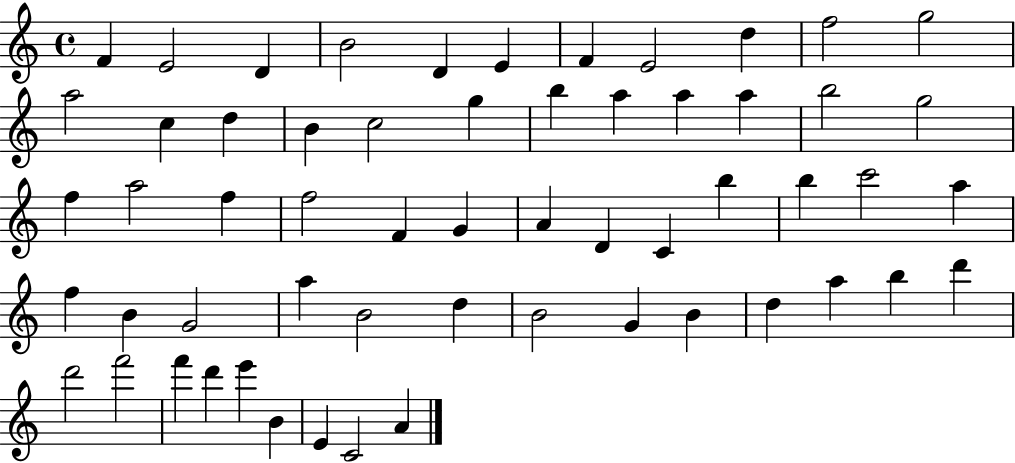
X:1
T:
M:C
L:1/8
K:C
F2 E4 D2 | B4 D2 E2 | F2 E4 d2 | f4 g4 |
a4 c2 d2 | B2 c4 g2 | b2 a2 a2 a2 | b4 g4 |
f2 a4 f2 | f4 F2 G2 | A2 D2 C2 b2 | b2 c'4 a2 |
f2 B2 G4 | a2 B4 d2 | B4 G2 B2 | d2 a2 b2 d'2 |
d'4 f'4 | f'2 d'2 e'2 B2 | E2 C4 A2 |]